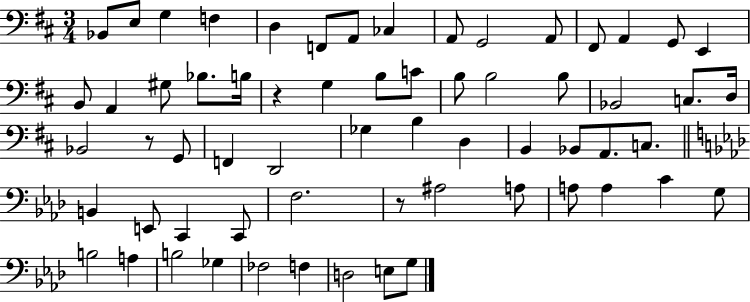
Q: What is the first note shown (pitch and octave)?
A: Bb2